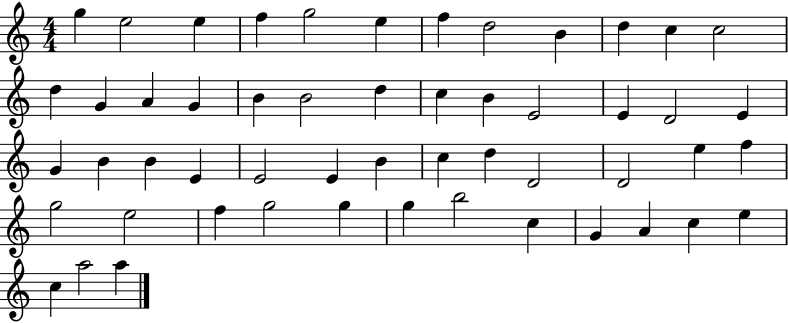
{
  \clef treble
  \numericTimeSignature
  \time 4/4
  \key c \major
  g''4 e''2 e''4 | f''4 g''2 e''4 | f''4 d''2 b'4 | d''4 c''4 c''2 | \break d''4 g'4 a'4 g'4 | b'4 b'2 d''4 | c''4 b'4 e'2 | e'4 d'2 e'4 | \break g'4 b'4 b'4 e'4 | e'2 e'4 b'4 | c''4 d''4 d'2 | d'2 e''4 f''4 | \break g''2 e''2 | f''4 g''2 g''4 | g''4 b''2 c''4 | g'4 a'4 c''4 e''4 | \break c''4 a''2 a''4 | \bar "|."
}